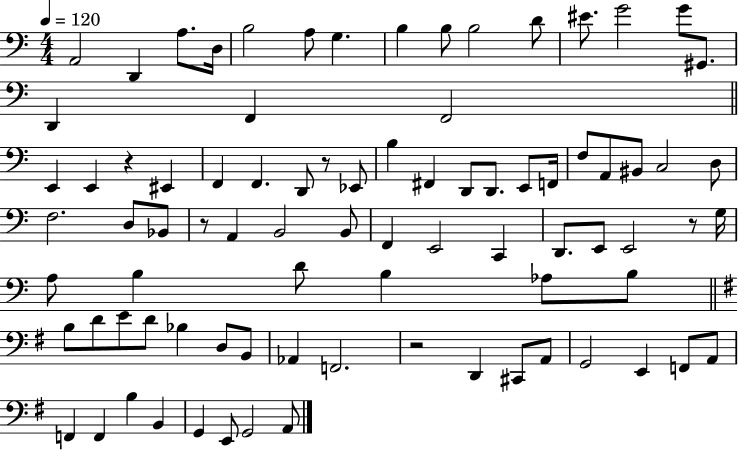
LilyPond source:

{
  \clef bass
  \numericTimeSignature
  \time 4/4
  \key c \major
  \tempo 4 = 120
  a,2 d,4 a8. d16 | b2 a8 g4. | b4 b8 b2 d'8 | eis'8. g'2 g'8 gis,8. | \break d,4 f,4 f,2 | \bar "||" \break \key c \major e,4 e,4 r4 eis,4 | f,4 f,4. d,8 r8 ees,8 | b4 fis,4 d,8 d,8. e,8 f,16 | f8 a,8 bis,8 c2 d8 | \break f2. d8 bes,8 | r8 a,4 b,2 b,8 | f,4 e,2 c,4 | d,8. e,8 e,2 r8 g16 | \break a8 b4 d'8 b4 aes8 b8 | \bar "||" \break \key e \minor b8 d'8 e'8 d'8 bes4 d8 b,8 | aes,4 f,2. | r2 d,4 cis,8 a,8 | g,2 e,4 f,8 a,8 | \break f,4 f,4 b4 b,4 | g,4 e,8 g,2 a,8 | \bar "|."
}